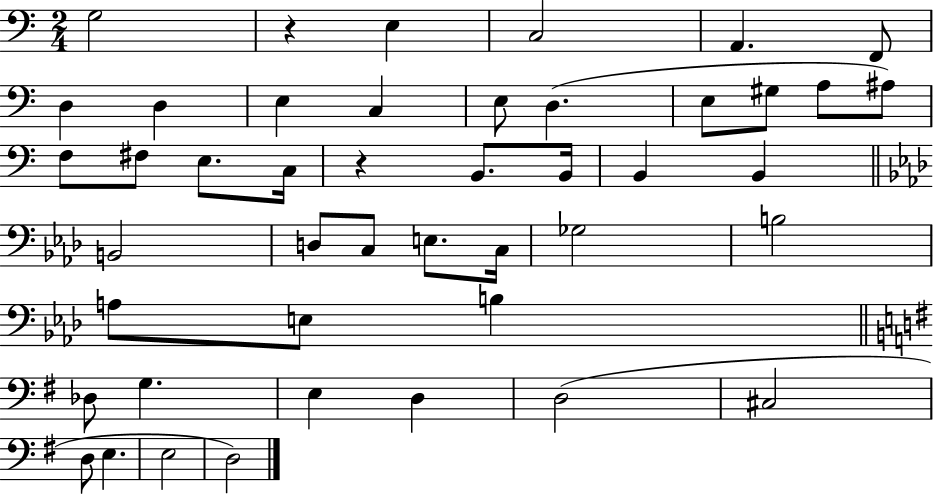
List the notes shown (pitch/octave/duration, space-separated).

G3/h R/q E3/q C3/h A2/q. F2/e D3/q D3/q E3/q C3/q E3/e D3/q. E3/e G#3/e A3/e A#3/e F3/e F#3/e E3/e. C3/s R/q B2/e. B2/s B2/q B2/q B2/h D3/e C3/e E3/e. C3/s Gb3/h B3/h A3/e E3/e B3/q Db3/e G3/q. E3/q D3/q D3/h C#3/h D3/e E3/q. E3/h D3/h